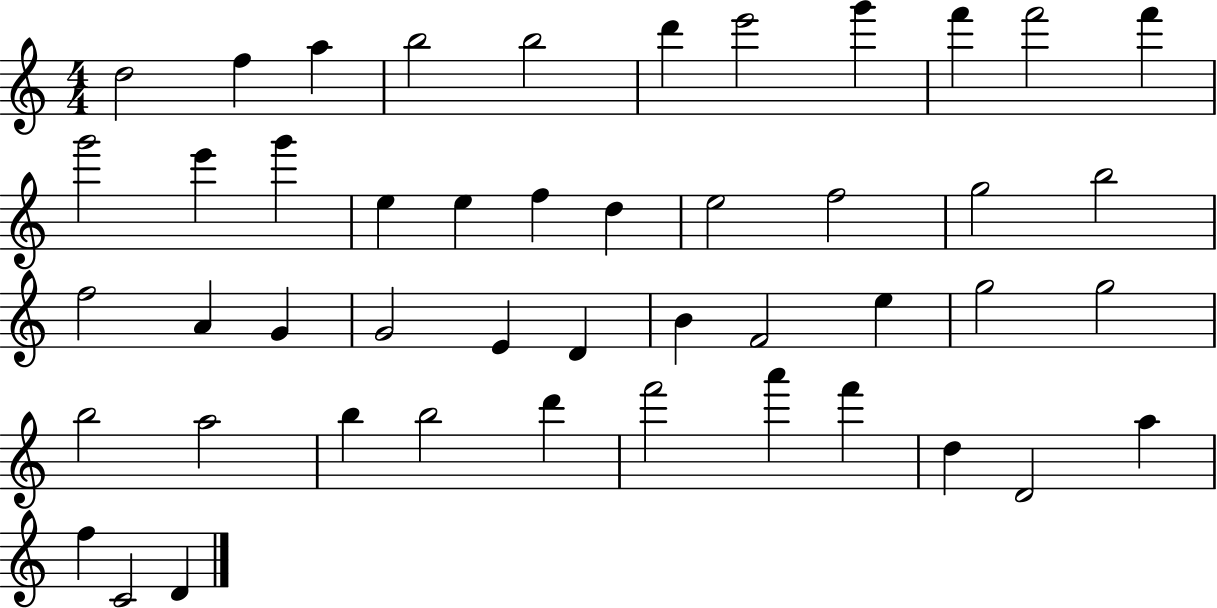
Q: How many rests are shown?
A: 0